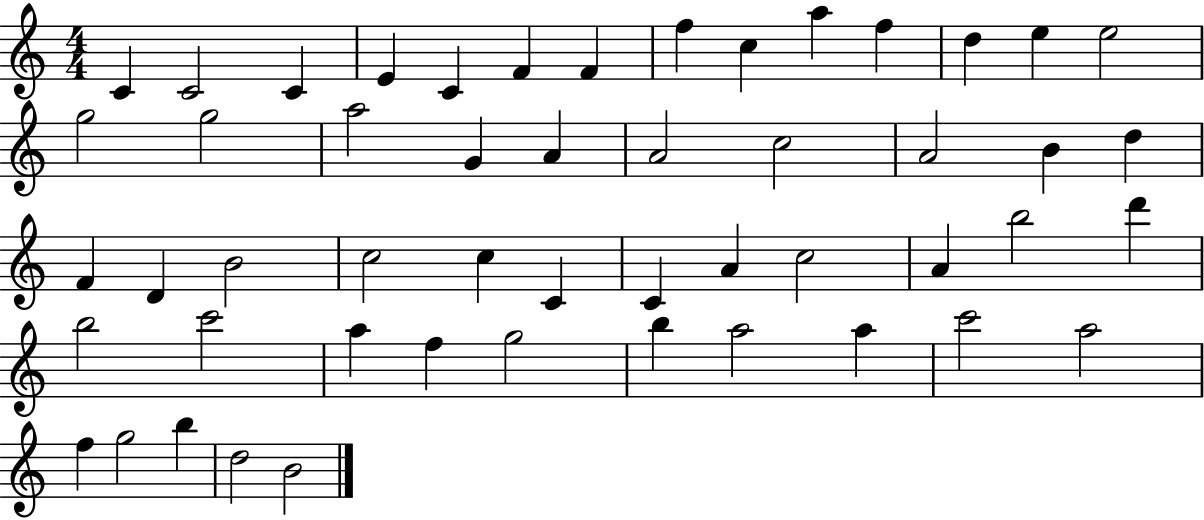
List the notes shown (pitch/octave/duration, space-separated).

C4/q C4/h C4/q E4/q C4/q F4/q F4/q F5/q C5/q A5/q F5/q D5/q E5/q E5/h G5/h G5/h A5/h G4/q A4/q A4/h C5/h A4/h B4/q D5/q F4/q D4/q B4/h C5/h C5/q C4/q C4/q A4/q C5/h A4/q B5/h D6/q B5/h C6/h A5/q F5/q G5/h B5/q A5/h A5/q C6/h A5/h F5/q G5/h B5/q D5/h B4/h